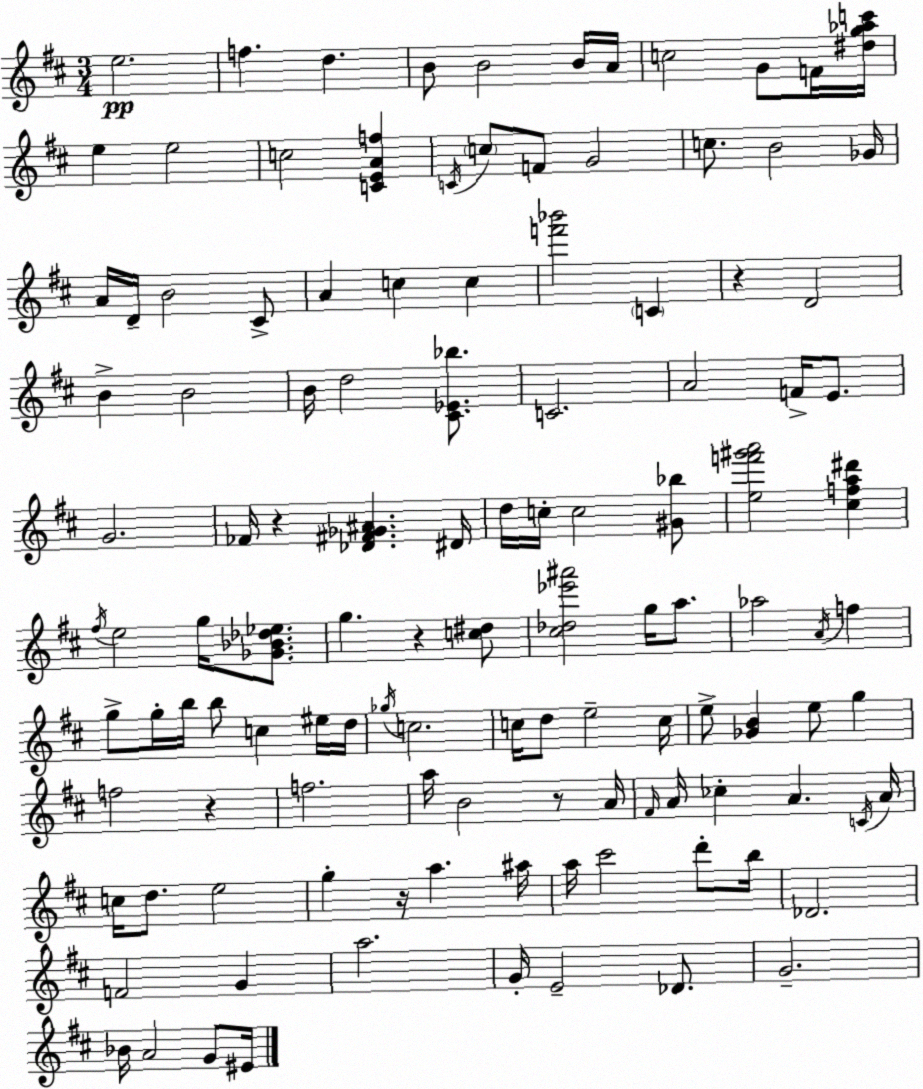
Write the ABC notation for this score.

X:1
T:
M:3/4
L:1/8
K:D
!pp!e6 | =f3 d3 | B B4 B/2 A/2 | =c4 G =F/2 [^dg_a=c']/2 |
e2 e4 | =c4 [=CEA=f]2 | {/=C/2} =c =F G4 | =c3/2 B4 _G/2 |
A/2 !tenuto!D/2 B4 !accent!C | A2 =c2 =c2 | [=f'_b']4 =C2 | z2 D4 |
!accent!B2 B4 | B/2 d4 [C_E_b]3/2 | =C6 | A4 !accent!=F/2 E3/2 |
G6 | _F/2 z2 [_D^F_G^A]3 ^D/2 | d/2 .=c/2 =c4 [^G_b] | [e=f'^g'a']4 [c=fa^d']2 |
{/f/2} e4 g/2 [_G_B_d_e]3/2 | g3 z2 [=c^d] | [c_d_e'^a']4 g/2 =a3/2 | _a4 {/=A/2} =f2 |
!accent!g .g/2 b/2 b =c2 ^e/2 d/2 | {/_g/2} =c6 | =c/2 d !tenuto!e4 =c/2 | !accent!e [_GB]2 e =g2 |
=f4 z2 | =f6 | a/2 B4 z A/2 | {F/2} A/2 ._c2 A3 {/=C/2} A/2 |
=c/2 d3/2 e4 | .g2 z/2 a3 ^a/2 | a/2 c'4 .d' b/2 | _D6 |
=F4 G2 | a6 | .G/2 !tenuto!E4 _D3/2 | !tenuto!G6 |
_B/2 A4 G ^E/2 |]